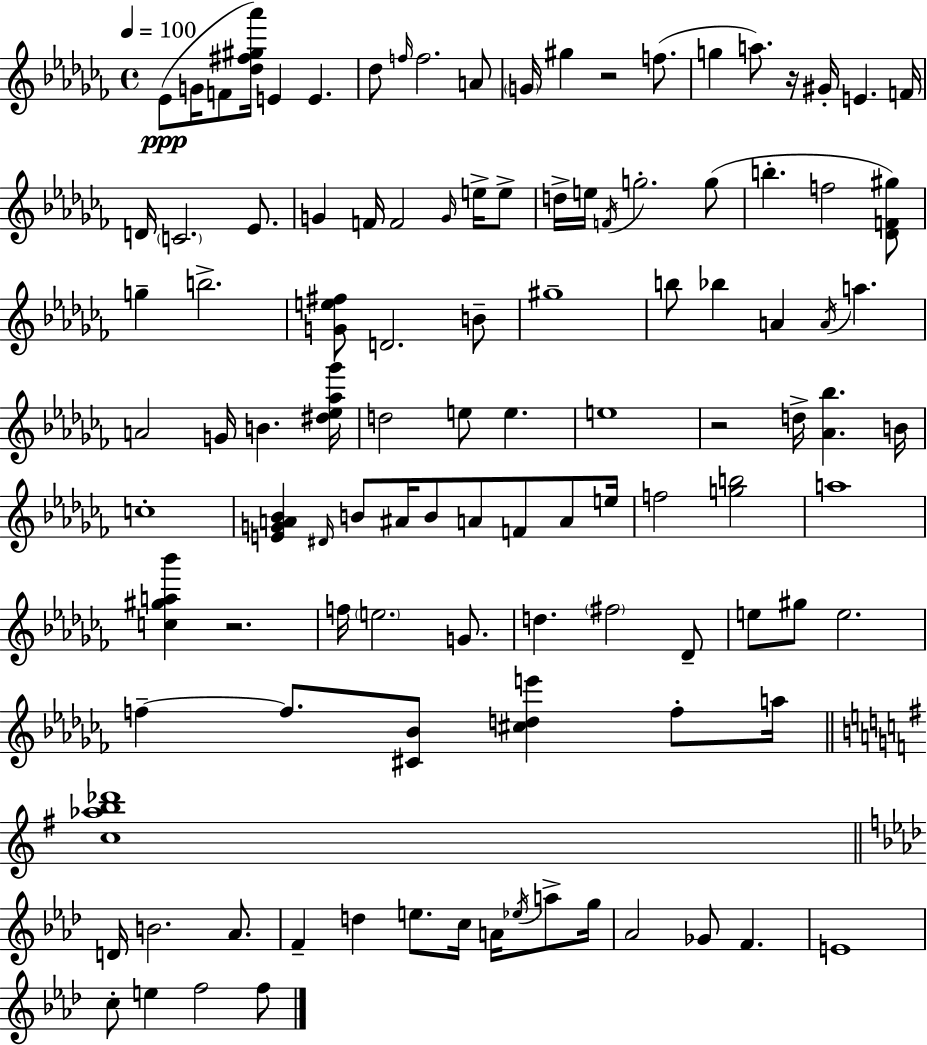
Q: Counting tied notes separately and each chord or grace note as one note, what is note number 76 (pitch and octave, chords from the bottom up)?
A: F#5